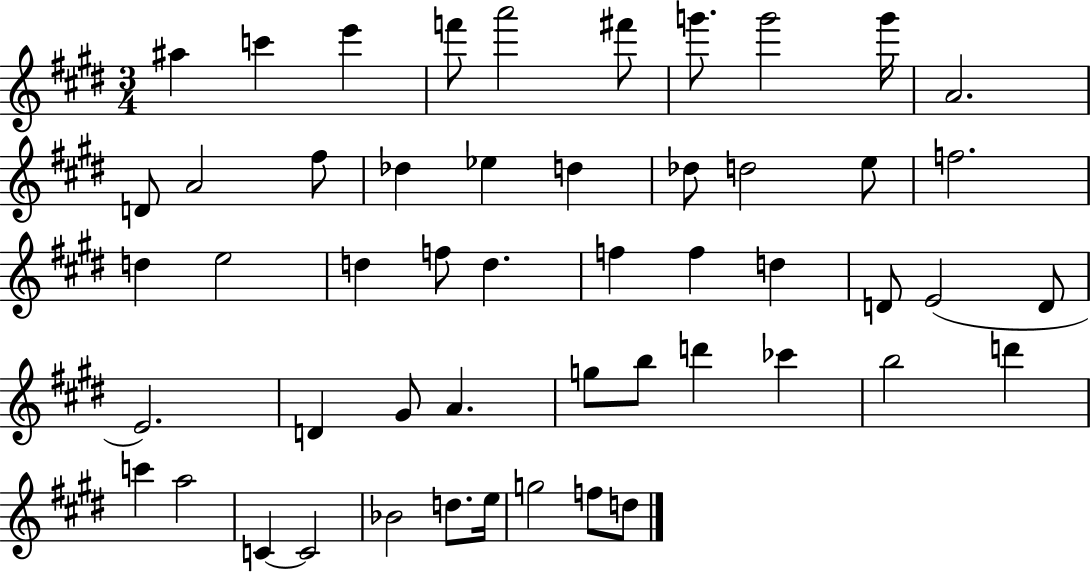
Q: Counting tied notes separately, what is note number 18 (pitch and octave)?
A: D5